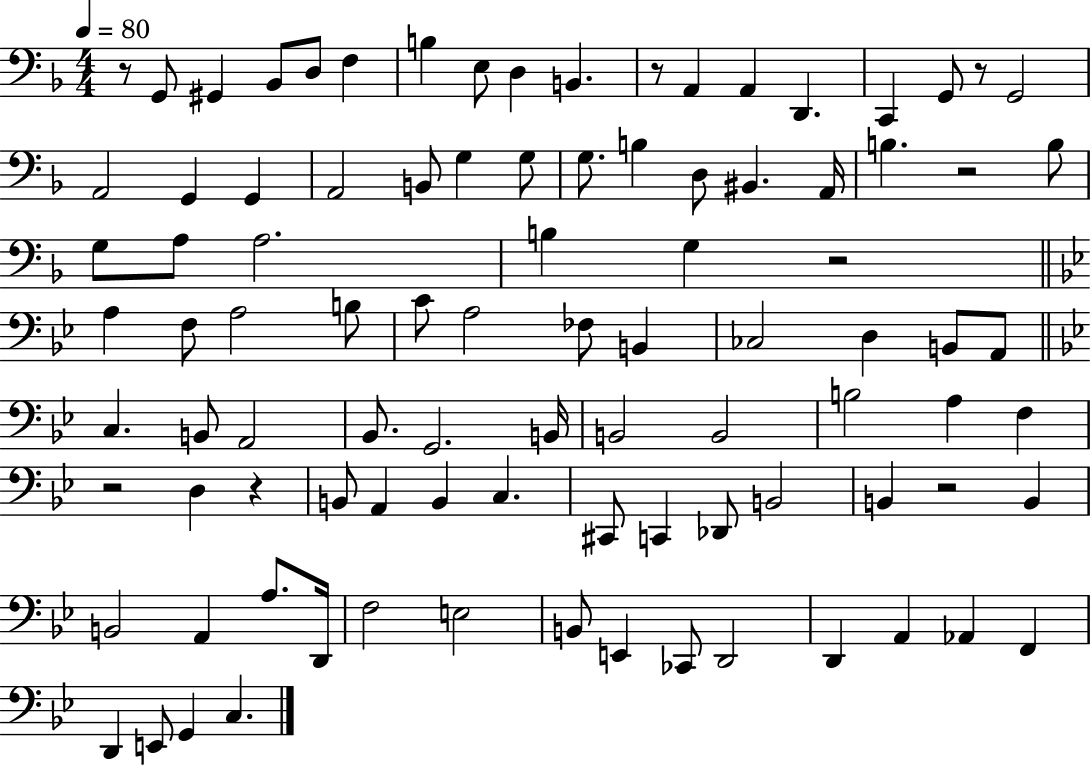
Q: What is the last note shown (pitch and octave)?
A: C3